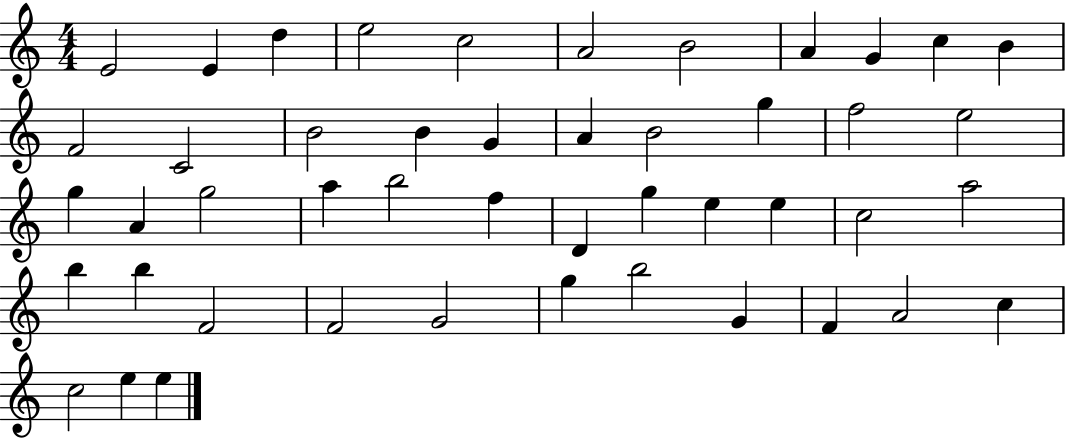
{
  \clef treble
  \numericTimeSignature
  \time 4/4
  \key c \major
  e'2 e'4 d''4 | e''2 c''2 | a'2 b'2 | a'4 g'4 c''4 b'4 | \break f'2 c'2 | b'2 b'4 g'4 | a'4 b'2 g''4 | f''2 e''2 | \break g''4 a'4 g''2 | a''4 b''2 f''4 | d'4 g''4 e''4 e''4 | c''2 a''2 | \break b''4 b''4 f'2 | f'2 g'2 | g''4 b''2 g'4 | f'4 a'2 c''4 | \break c''2 e''4 e''4 | \bar "|."
}